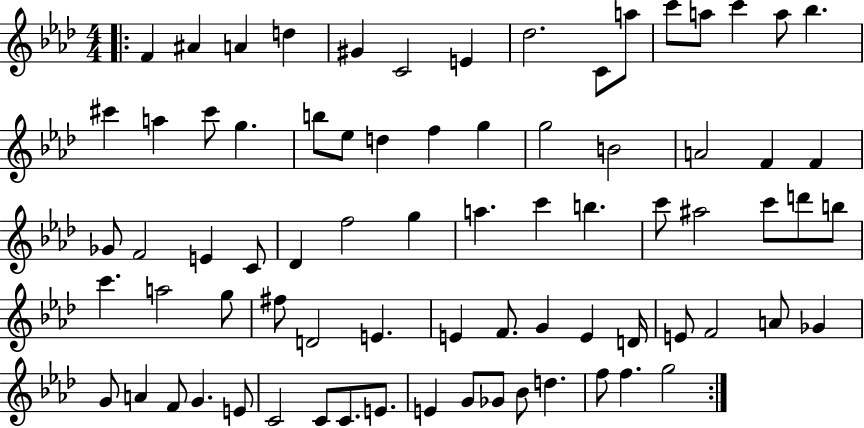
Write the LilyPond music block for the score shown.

{
  \clef treble
  \numericTimeSignature
  \time 4/4
  \key aes \major
  \repeat volta 2 { \bar ".|:" f'4 ais'4 a'4 d''4 | gis'4 c'2 e'4 | des''2. c'8 a''8 | c'''8 a''8 c'''4 a''8 bes''4. | \break cis'''4 a''4 cis'''8 g''4. | b''8 ees''8 d''4 f''4 g''4 | g''2 b'2 | a'2 f'4 f'4 | \break ges'8 f'2 e'4 c'8 | des'4 f''2 g''4 | a''4. c'''4 b''4. | c'''8 ais''2 c'''8 d'''8 b''8 | \break c'''4. a''2 g''8 | fis''8 d'2 e'4. | e'4 f'8. g'4 e'4 d'16 | e'8 f'2 a'8 ges'4 | \break g'8 a'4 f'8 g'4. e'8 | c'2 c'8 c'8. e'8. | e'4 g'8 ges'8 bes'8 d''4. | f''8 f''4. g''2 | \break }
}